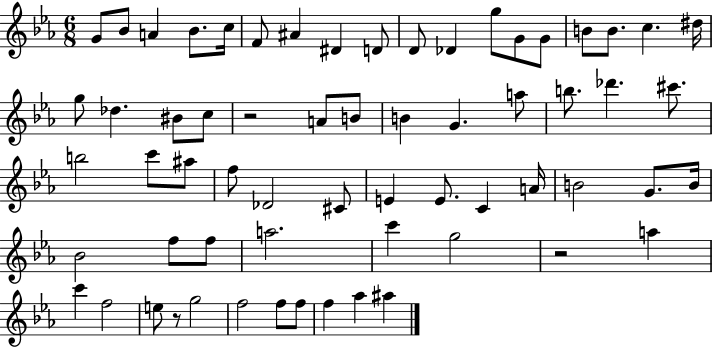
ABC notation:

X:1
T:
M:6/8
L:1/8
K:Eb
G B =A2 B3/2 c/2 | F ^A2 ^D2 =D | D _D2 g G G | =B =B3/2 c3 ^d/2 |
g _d3 ^B c | z4 =A =B | =B2 G3 =a | =b3/2 _d'3 ^c'3/2 |
=b4 c' ^a | f _D4 ^C | =E2 =E3/2 C2 =A/2 | =B4 G3/2 =B/2 |
B4 f f | =a6 | c'2 g4 | z4 =a2 |
c'2 f4 | =e z g4 | f4 f f | f2 a2 ^a2 |]